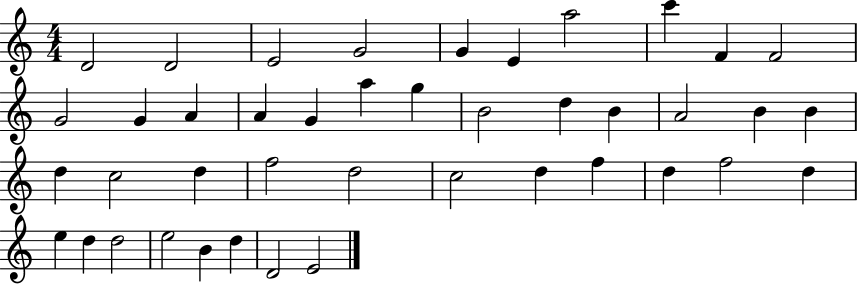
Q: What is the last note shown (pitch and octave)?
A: E4